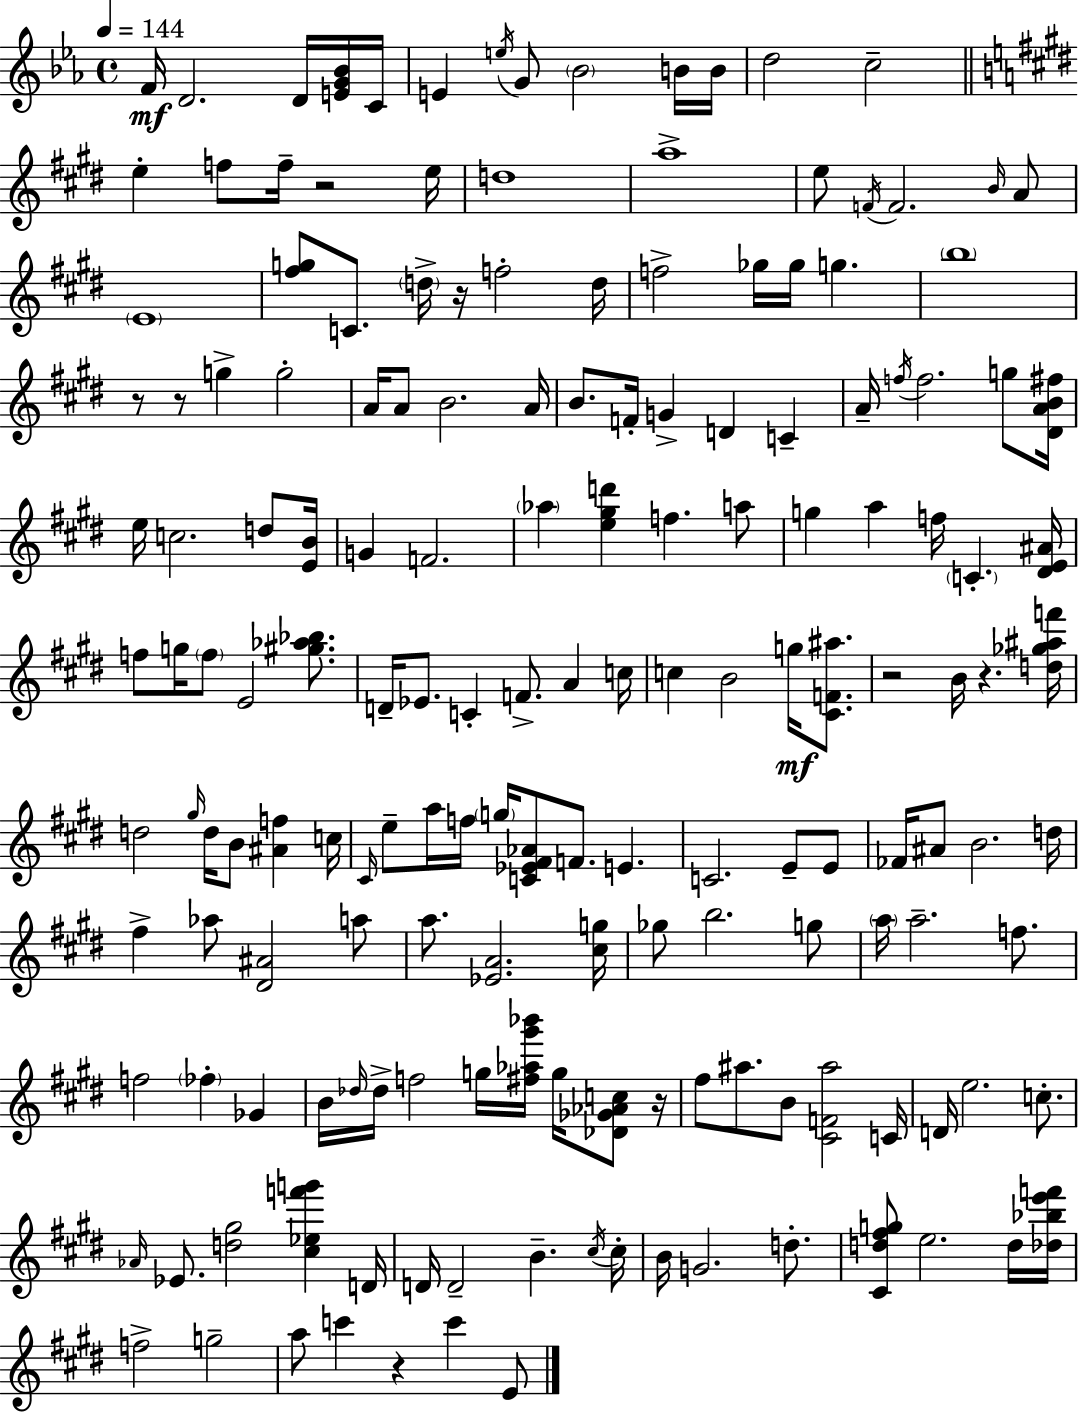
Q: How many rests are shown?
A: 8